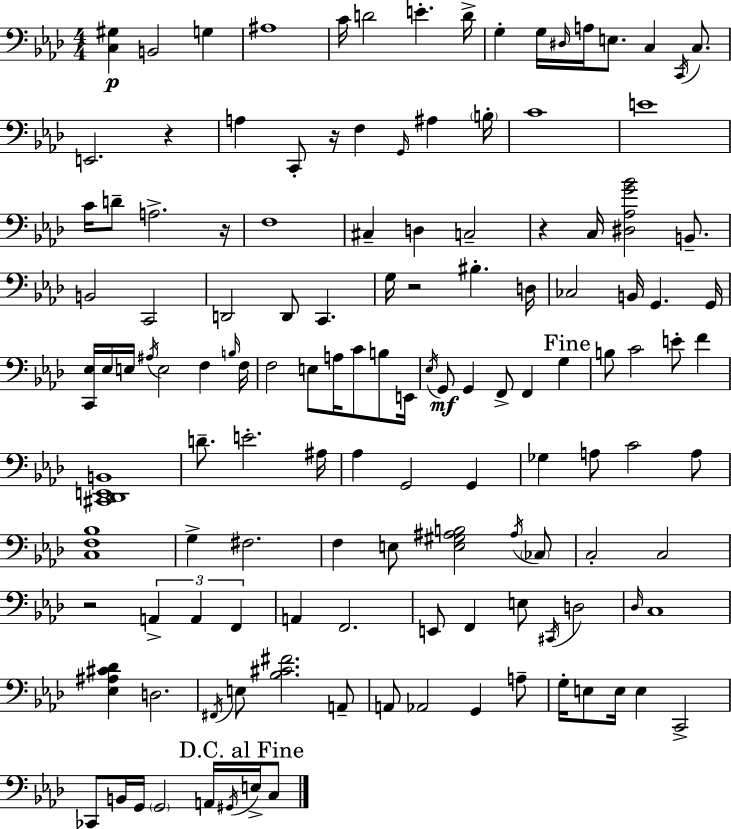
X:1
T:
M:4/4
L:1/8
K:Ab clef=bass
!p![C,^G,]2 =B,,4 =G,2 | ^A,8 | C/2 =D4 .=E3 !accent!=D/2 | .G,2 G,/2 {^D,/2} =A,/2 =E,3/2 C,2 {/C,,/2} C,3/2 |
=E,,6 z2 | =A,2 .C,, z/2 F,2 {G,,/2} ^A,2 .=B,/2 | C8 | =E8 |
C/2 !tenuto!=D !accent!=A,6 z/2 | F,8 | !tenuto!^C,2 =D,2 !tenuto!=C,4 | z2 C,/2 [^D,A,GB]4 !tenuto!=B,,3/2 |
=B,,4 C,,4 | =D,,4 =D,, C,,3 | G,/2 z4 .^B,3 =D,/2 | _C,4 =B,,/2 G,,3 G,,/2 |
[C,,E,]/2 E,/2 =E,/2 {/^A,/2} =E,4 F,2 {=B,/2} F,/2 | F,4 =E, =A,/2 C =B, =E,,/2 | {/E,/2} !mf!G,, G,,2 !accent!F,, F,,2 G,2 "^Fine"| =B, C4 .=E F2 |
[^C,,D,,=E,,=B,,]8 | !tenuto!=D3/2 .=E6 ^A,/2 | A,2 G,,4 G,,2 | _G,2 =A, C4 =A, |
[C,F,B,]8 | !accent!G,2 ^F,6 | F,2 =E, [=E,^G,^A,=B,]4 {/^A,/2} _C, | .C,4 C,4 |
z4 (3!accent!=A,,2 =A,,2 F,,2 | =A,,2 F,,6 | =E,, F,,2 =E, {/^C,,/2} =D,4 | {D,/2} C,8 |
[E,^A,^CD]2 =D,6 | {/^F,,/2} =E, [B,^C^F]6 !tenuto!=A,, | =A,, _A,,4 G,,2 !tenuto!=A, | .G,/2 =E, =E,/2 =E,2 !accent!C,,4 |
_C,, =B,,/2 G,,/2 G,,4 =A,,/2 {/^G,,/2} !accent!=E,/2 =C, "^D.C. al Fine"|]